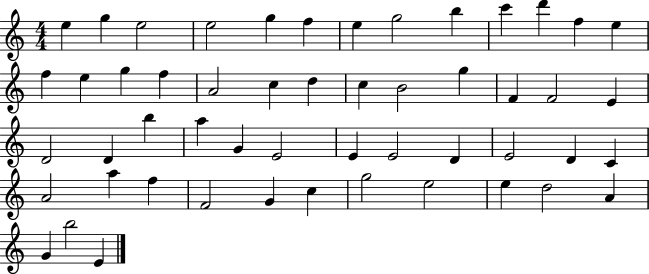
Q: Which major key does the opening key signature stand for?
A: C major